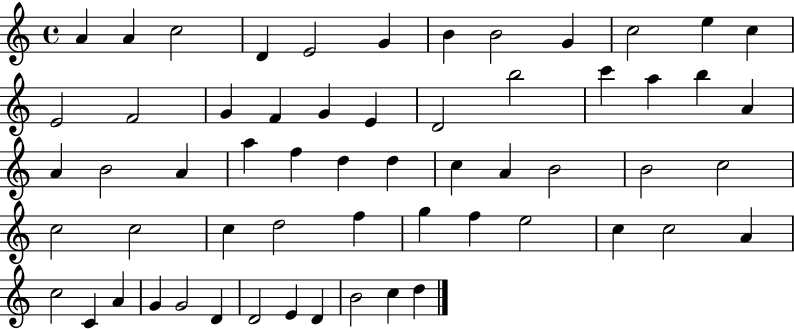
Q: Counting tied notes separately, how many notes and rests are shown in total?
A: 59